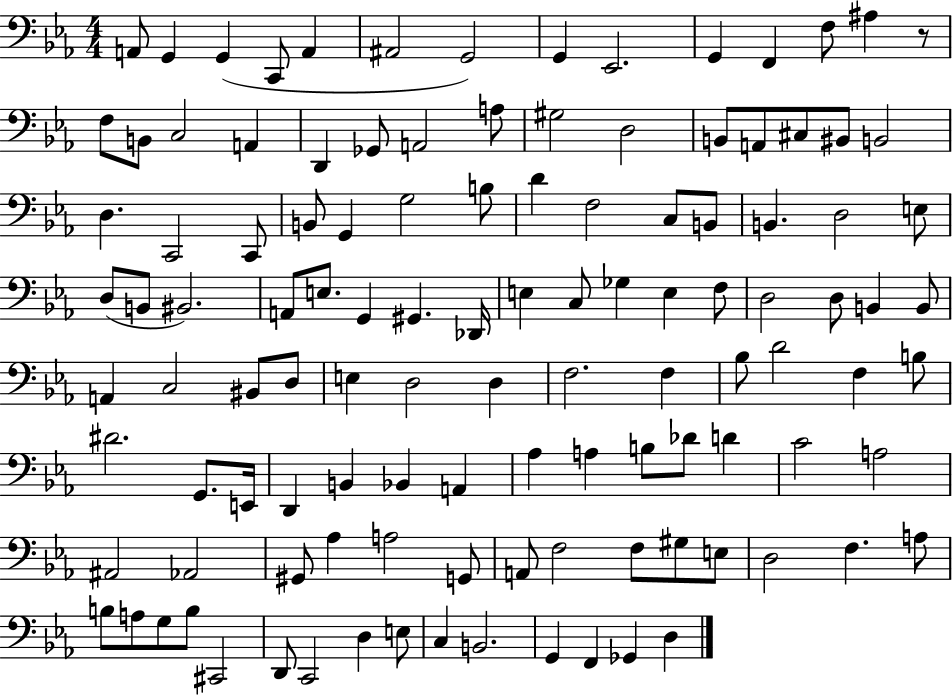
X:1
T:
M:4/4
L:1/8
K:Eb clef=bass
=A,, G,,2 (G,,2 C,, =A,,2 | ^A,,4 G,,4) | G,,2 E,,6 | G,,2 F,,2 F, ^A,2 z |
F, =B,, C,4 =A,,2 | D,,2 _G,, =A,,4 =A, | ^G,4 D,4 | =B,, =A,, ^C, ^B,, =B,,4 |
D,3 C,,4 C,, | =B,, G,,2 G,4 =B, | D2 F,4 C, =B,, | =B,,3 D,4 =E, |
(D, =B,, ^B,,6) | =A,, =E,3/2 G,,2 ^G,,3 _D,,/2 | =E,2 C, _G,2 =E,2 F, | D,4 D, =B,,2 =B,, |
=A,,2 C,4 ^B,, D, | =E,2 D,4 D,2 | F,6 F,2 | B, D4 F,2 =B, |
^D6 G,,3/2 =E,,/2 | D,,2 =B,,2 _B,,2 =A,,2 | A,2 =A,2 =B, _D =D2 | C4 =A,4 |
^A,,4 _A,,4 | ^G,, A,2 =A,4 =G,, | =A,, F,4 F, ^G, =E, | D,4 F,3 =A, |
=B, =A, G, =B, ^C,,4 | D,, C,,4 D,2 =E, | C,2 =B,,6 | G,,2 F,,2 _G,,2 D,2 |]